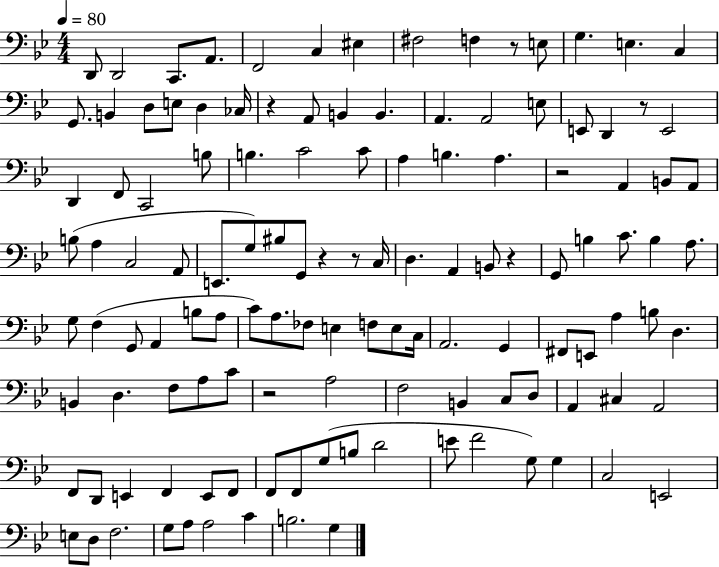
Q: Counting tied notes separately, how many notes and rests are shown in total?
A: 125